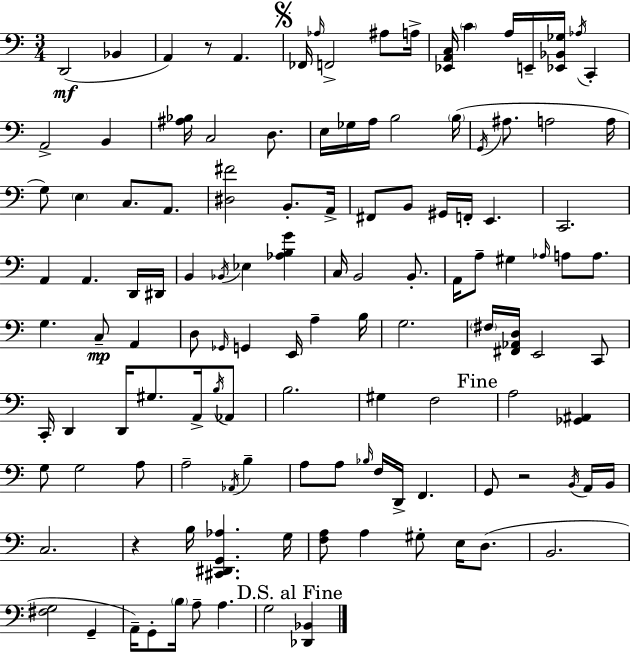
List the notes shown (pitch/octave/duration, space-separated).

D2/h Bb2/q A2/q R/e A2/q. Fb2/s {Ab3/s} F2/h A#3/e A3/s [Eb2,A2,C3]/s C4/q A3/s E2/s [Eb2,Bb2,Gb3]/s {Ab3/s} C2/q A2/h B2/q [A#3,Bb3]/s C3/h D3/e. E3/s Gb3/s A3/s B3/h B3/s {G2/s} A#3/e. A3/h A3/s G3/e E3/q C3/e. A2/e. [D#3,F#4]/h B2/e. A2/s F#2/e B2/e G#2/s F2/s E2/q. C2/h. A2/q A2/q. D2/s D#2/s B2/q {Bb2/s} Eb3/q [Ab3,B3,G4]/q C3/s B2/h B2/e. A2/s A3/e G#3/q {Ab3/s} A3/e A3/e. G3/q. C3/e A2/q D3/e {Gb2/s} G2/q E2/s A3/q B3/s G3/h. F#3/s [F#2,Ab2,D3]/s E2/h C2/e C2/s D2/q D2/s G#3/e. A2/s {B3/s} Ab2/e B3/h. G#3/q F3/h A3/h [Gb2,A#2]/q G3/e G3/h A3/e A3/h {Ab2/s} B3/q A3/e A3/e {Bb3/s} F3/s D2/s F2/q. G2/e R/h {B2/s} A2/s B2/s C3/h. R/q B3/s [C#2,D#2,G2,Ab3]/q. G3/s [F3,A3]/e A3/q G#3/e E3/s D3/e. B2/h. [F#3,G3]/h G2/q A2/s G2/e B3/s A3/e A3/q. G3/h [Db2,Bb2]/q